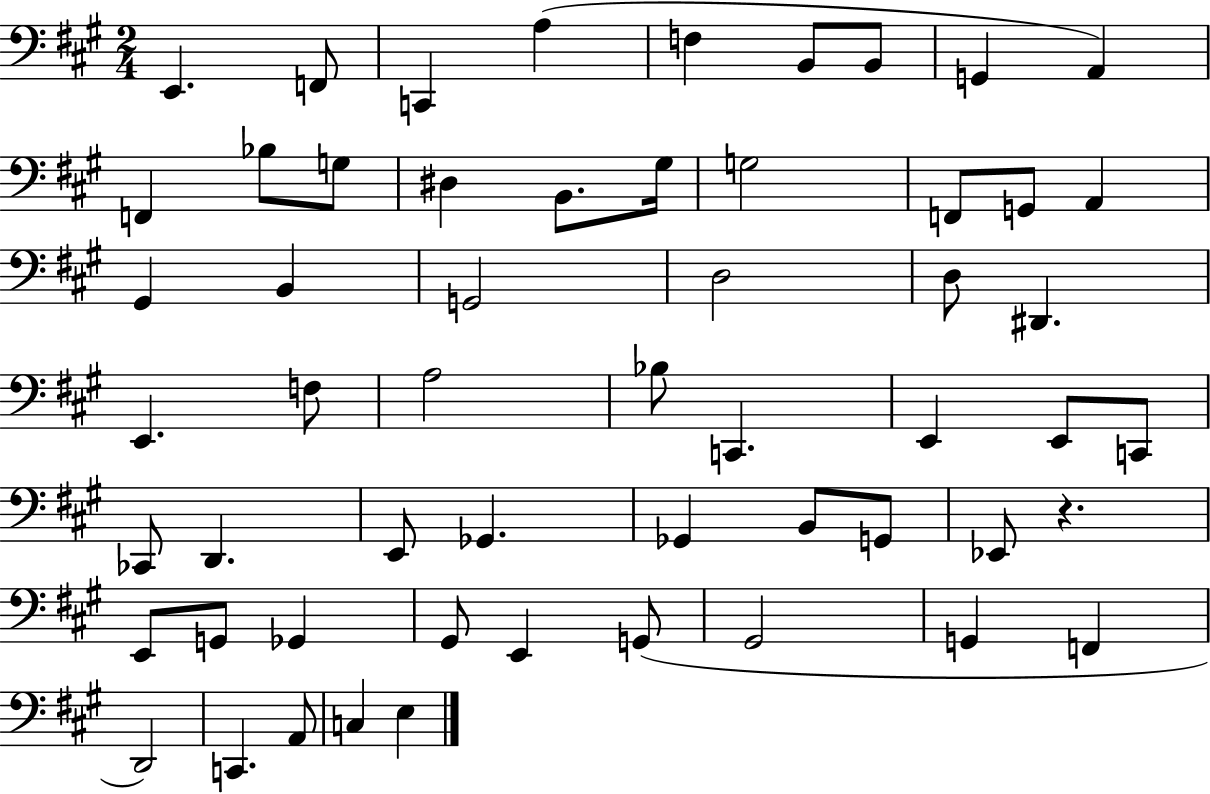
E2/q. F2/e C2/q A3/q F3/q B2/e B2/e G2/q A2/q F2/q Bb3/e G3/e D#3/q B2/e. G#3/s G3/h F2/e G2/e A2/q G#2/q B2/q G2/h D3/h D3/e D#2/q. E2/q. F3/e A3/h Bb3/e C2/q. E2/q E2/e C2/e Cb2/e D2/q. E2/e Gb2/q. Gb2/q B2/e G2/e Eb2/e R/q. E2/e G2/e Gb2/q G#2/e E2/q G2/e G#2/h G2/q F2/q D2/h C2/q. A2/e C3/q E3/q